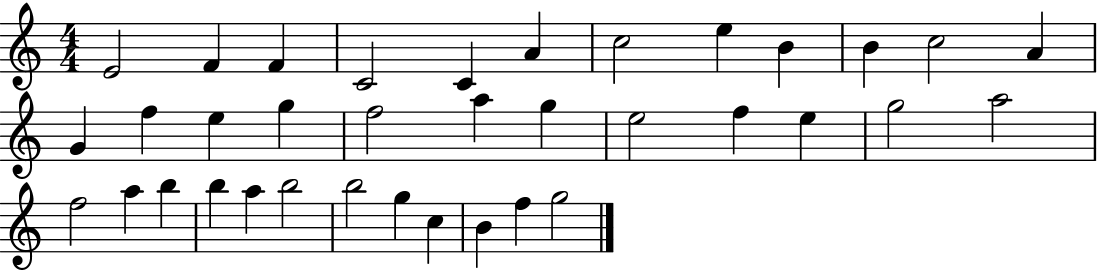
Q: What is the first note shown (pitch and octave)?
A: E4